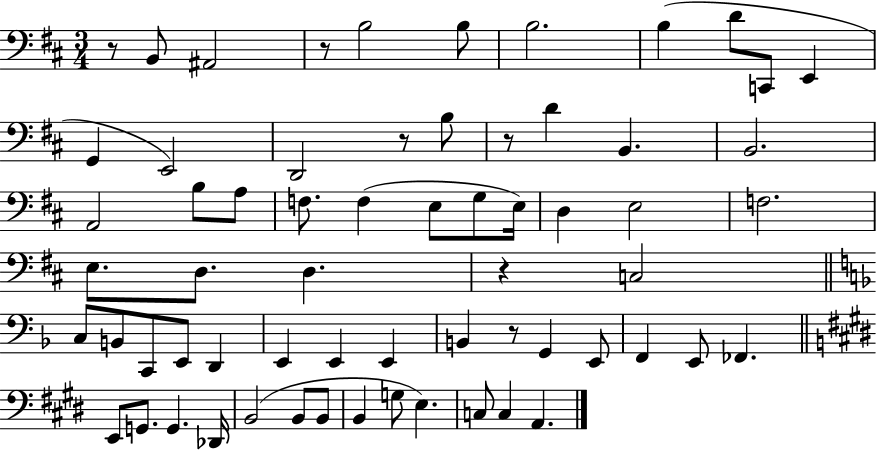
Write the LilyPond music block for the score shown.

{
  \clef bass
  \numericTimeSignature
  \time 3/4
  \key d \major
  r8 b,8 ais,2 | r8 b2 b8 | b2. | b4( d'8 c,8 e,4 | \break g,4 e,2) | d,2 r8 b8 | r8 d'4 b,4. | b,2. | \break a,2 b8 a8 | f8. f4( e8 g8 e16) | d4 e2 | f2. | \break e8. d8. d4. | r4 c2 | \bar "||" \break \key f \major c8 b,8 c,8 e,8 d,4 | e,4 e,4 e,4 | b,4 r8 g,4 e,8 | f,4 e,8 fes,4. | \break \bar "||" \break \key e \major e,8 g,8. g,4. des,16 | b,2( b,8 b,8 | b,4 g8 e4.) | c8 c4 a,4. | \break \bar "|."
}